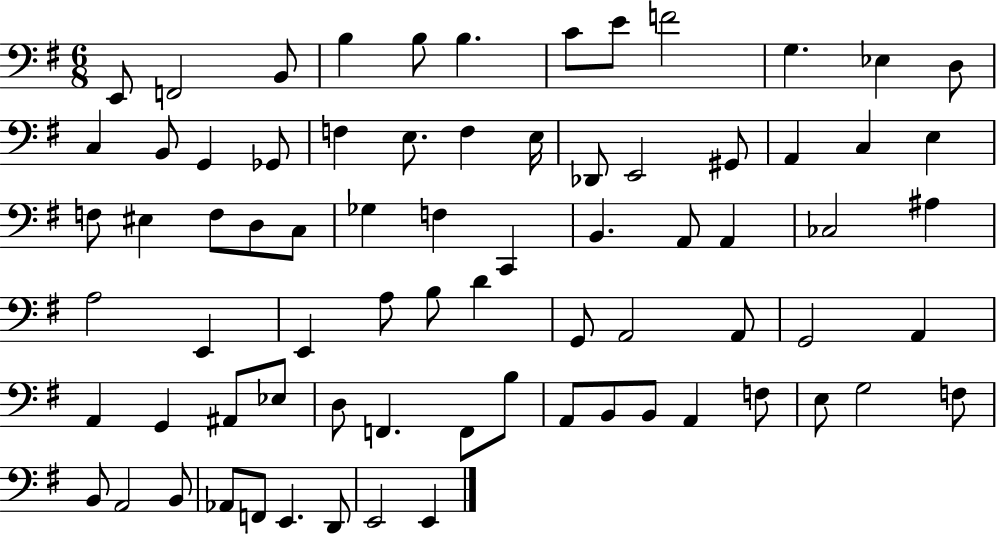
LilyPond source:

{
  \clef bass
  \numericTimeSignature
  \time 6/8
  \key g \major
  e,8 f,2 b,8 | b4 b8 b4. | c'8 e'8 f'2 | g4. ees4 d8 | \break c4 b,8 g,4 ges,8 | f4 e8. f4 e16 | des,8 e,2 gis,8 | a,4 c4 e4 | \break f8 eis4 f8 d8 c8 | ges4 f4 c,4 | b,4. a,8 a,4 | ces2 ais4 | \break a2 e,4 | e,4 a8 b8 d'4 | g,8 a,2 a,8 | g,2 a,4 | \break a,4 g,4 ais,8 ees8 | d8 f,4. f,8 b8 | a,8 b,8 b,8 a,4 f8 | e8 g2 f8 | \break b,8 a,2 b,8 | aes,8 f,8 e,4. d,8 | e,2 e,4 | \bar "|."
}